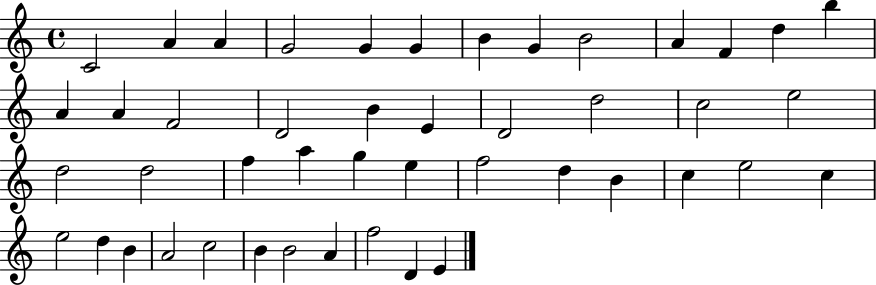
X:1
T:
M:C
L:1/8
K:C
C4 A2 A2 | G4 G2 G2 | B2 G2 B4 | A2 F2 d2 b2 |
A2 A2 F4 | D4 B2 E2 | D4 d4 | c4 e4 |
d4 d4 | f2 a2 g2 e2 | f4 d2 B2 | c2 e4 c2 |
e4 d2 B2 | A4 c4 | B2 B4 A2 | f4 D2 E2 |]